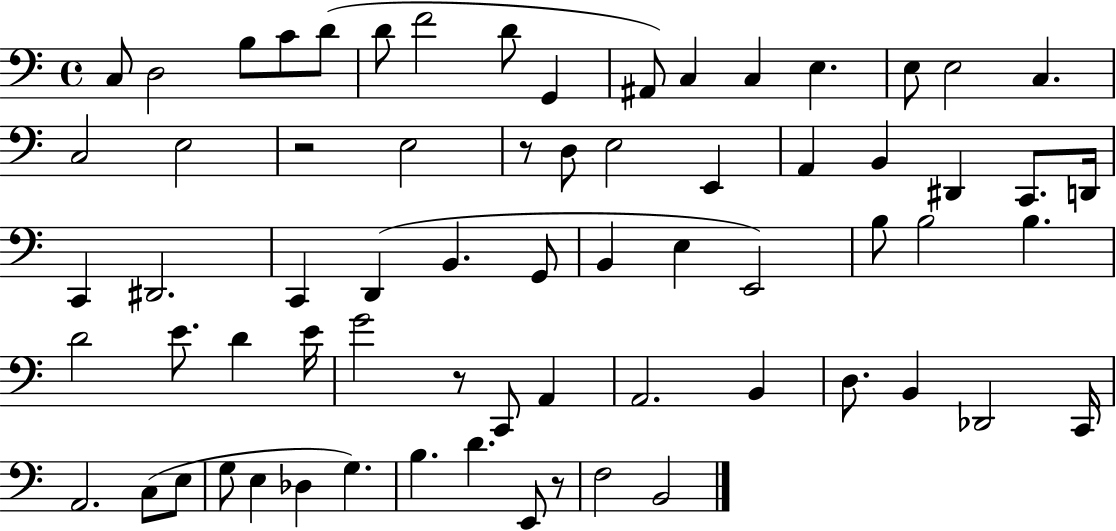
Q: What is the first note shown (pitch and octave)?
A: C3